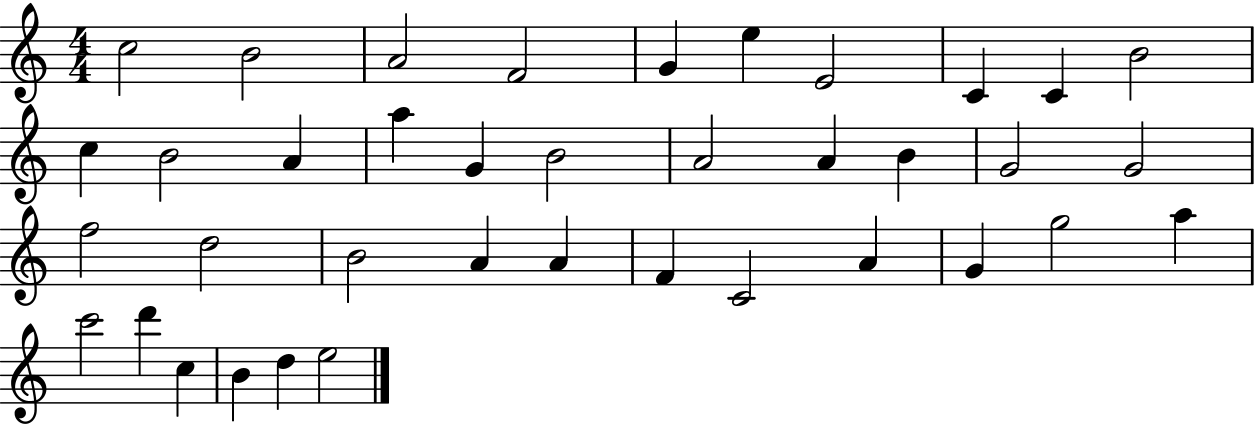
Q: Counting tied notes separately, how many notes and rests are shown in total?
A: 38